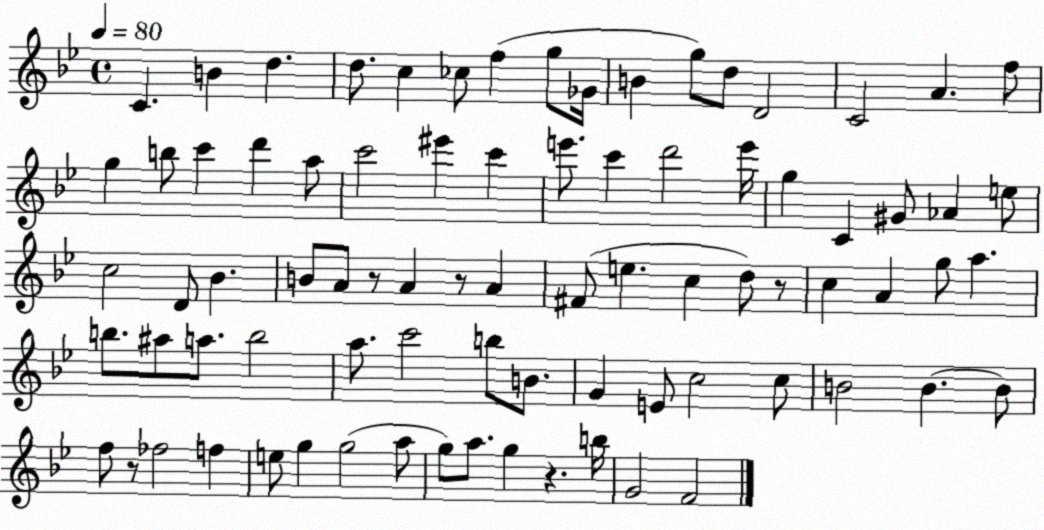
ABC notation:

X:1
T:
M:C
L:1/8
Q:1/4=80
K:Bb
C3 =B2 d3 | d3/2 c2 _c (f2 g _G/2 | =B2 g) d D4 | C4 A3 f |
g2 =b c'2 d'2 a | c'4 ^e'2 c'2 | =e'3/2 c'2 d'4 =e'/2 | g2 C2 ^G _A2 =e |
c4 D B3 | =B A z A2 z A2 | (^F =e3 c2 d) z | c2 A2 g a3 |
=b3/2 ^a =a3/2 =b4 | a3/2 c'4 =b =B3/2 | G2 =E c4 c | =B4 =B3- =B |
f z _f4 =f2 | =e g2 (g4 a | g) a3/2 g2 z3 =b/2 | G4 F4 |]